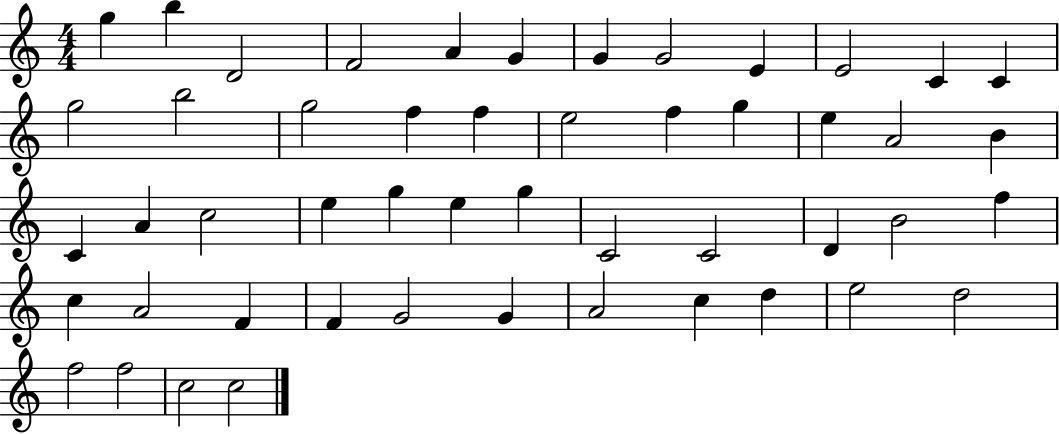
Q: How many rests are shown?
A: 0